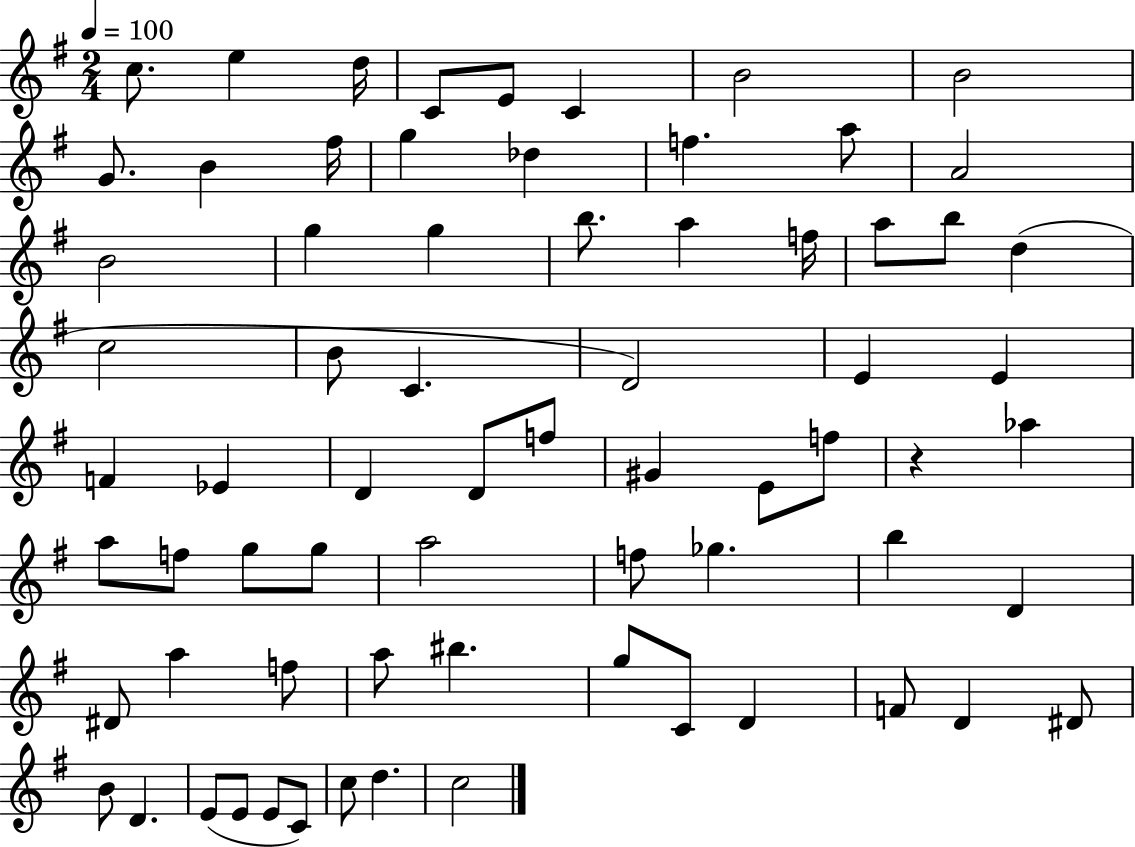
C5/e. E5/q D5/s C4/e E4/e C4/q B4/h B4/h G4/e. B4/q F#5/s G5/q Db5/q F5/q. A5/e A4/h B4/h G5/q G5/q B5/e. A5/q F5/s A5/e B5/e D5/q C5/h B4/e C4/q. D4/h E4/q E4/q F4/q Eb4/q D4/q D4/e F5/e G#4/q E4/e F5/e R/q Ab5/q A5/e F5/e G5/e G5/e A5/h F5/e Gb5/q. B5/q D4/q D#4/e A5/q F5/e A5/e B#5/q. G5/e C4/e D4/q F4/e D4/q D#4/e B4/e D4/q. E4/e E4/e E4/e C4/e C5/e D5/q. C5/h